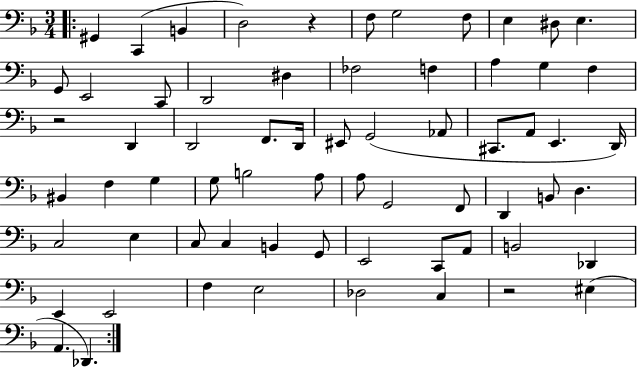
X:1
T:
M:3/4
L:1/8
K:F clef=bass
|: ^G,,2 (C,,2 =B,,2 | D,4) z2 | F, G,4 F, | E,2 ^D, E,3 |
G,, E,,4 C,, | D,,4 ^D,2 | _F,4 =F,2 | A,2 G,2 F,2 |
z4 D,,2 | D,,4 F,,3/2 D,,/2 | ^E,, (G,,4 _A,, | ^C,,3/2 A,, E,,3 D,,/2) |
^B,,2 F,2 G,2 | G, =B,4 A, | A, G,,4 F,, | D,,2 =B,, D,3 |
C,4 E,2 | C, C,2 =B,,2 G,, | E,,4 C,, A,, | =B,,4 _D,,2 |
E,,2 E,,4 | F,2 E,4 | _D,4 C,2 | z4 (^E,2 |
A,,3 _D,,3) :|